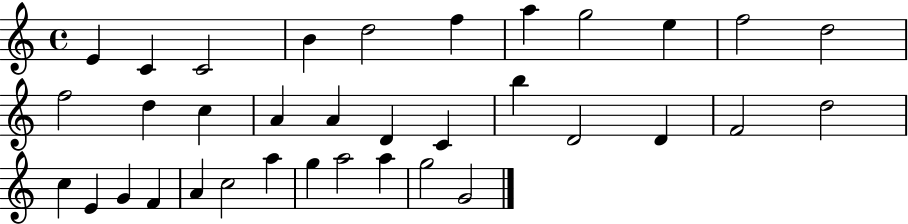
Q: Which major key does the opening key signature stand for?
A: C major